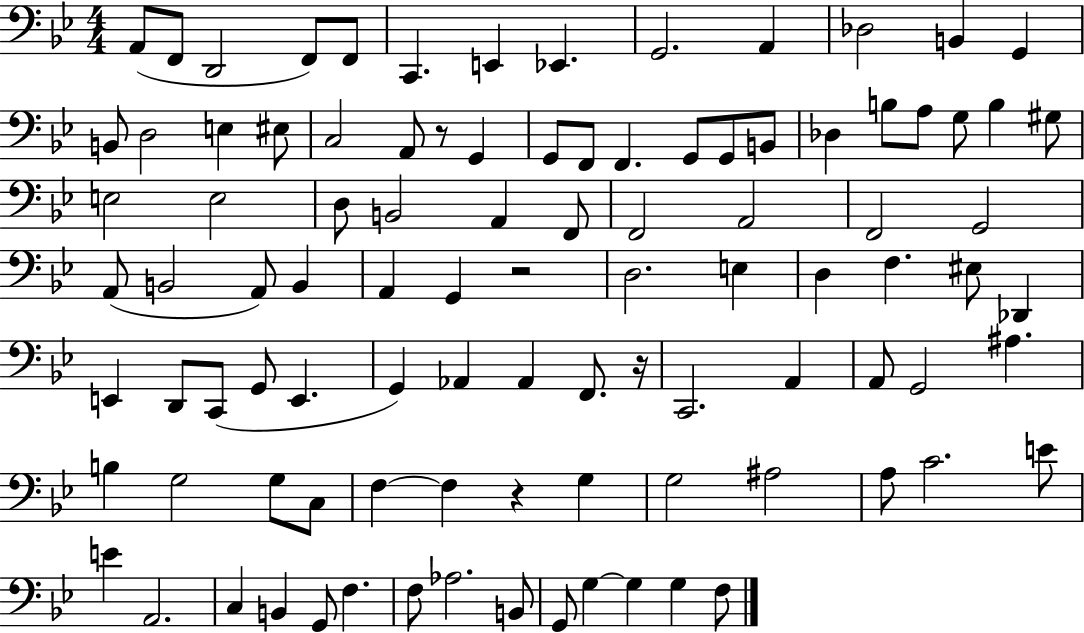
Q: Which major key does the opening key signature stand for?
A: Bb major